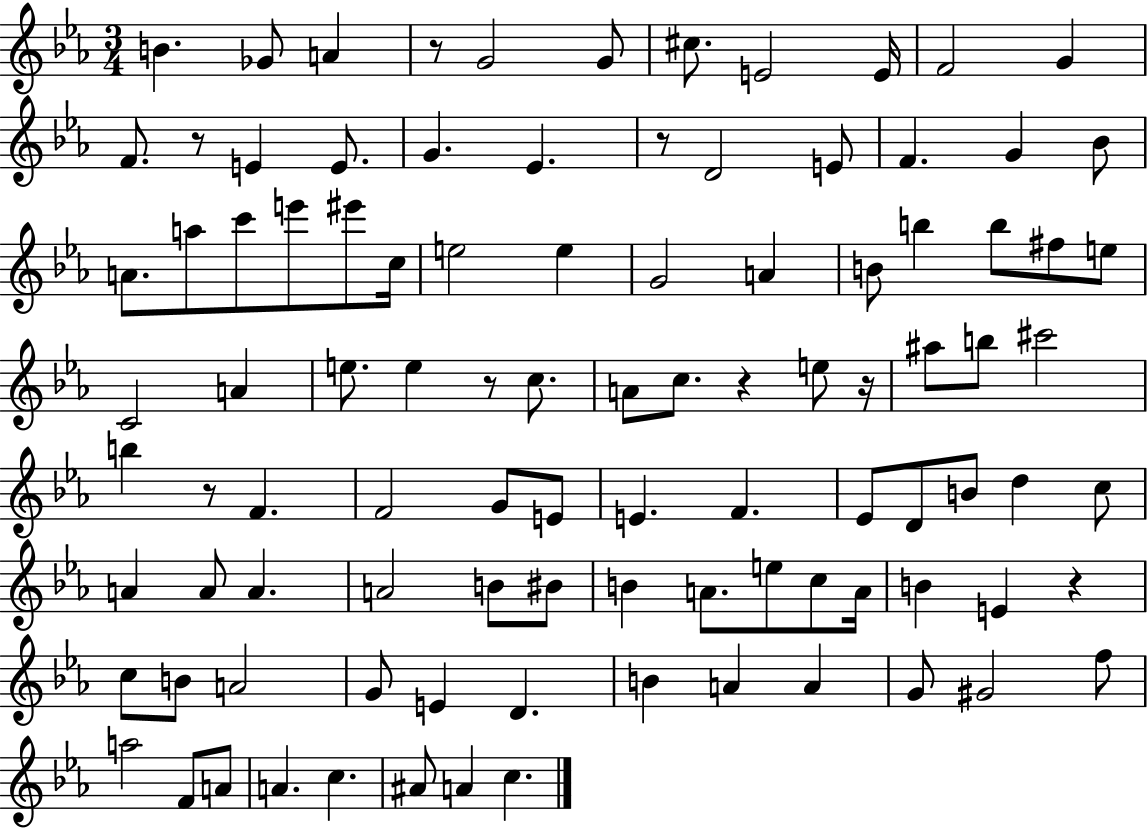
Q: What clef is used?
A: treble